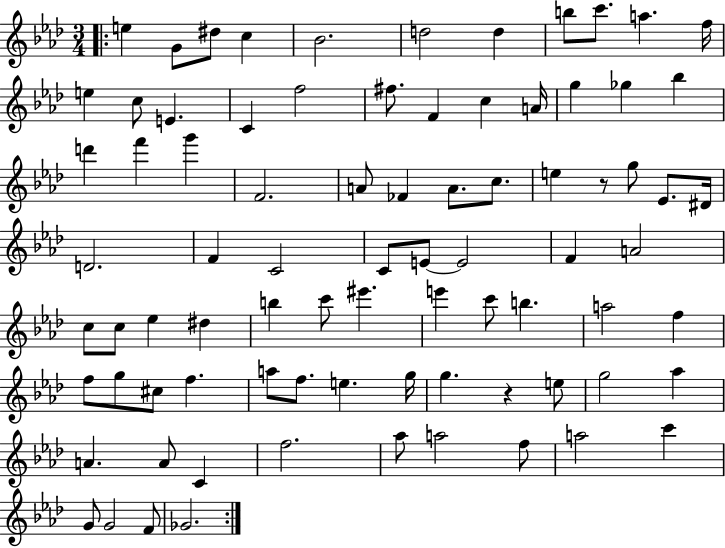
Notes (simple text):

E5/q G4/e D#5/e C5/q Bb4/h. D5/h D5/q B5/e C6/e. A5/q. F5/s E5/q C5/e E4/q. C4/q F5/h F#5/e. F4/q C5/q A4/s G5/q Gb5/q Bb5/q D6/q F6/q G6/q F4/h. A4/e Fb4/q A4/e. C5/e. E5/q R/e G5/e Eb4/e. D#4/s D4/h. F4/q C4/h C4/e E4/e E4/h F4/q A4/h C5/e C5/e Eb5/q D#5/q B5/q C6/e E#6/q. E6/q C6/e B5/q. A5/h F5/q F5/e G5/e C#5/e F5/q. A5/e F5/e. E5/q. G5/s G5/q. R/q E5/e G5/h Ab5/q A4/q. A4/e C4/q F5/h. Ab5/e A5/h F5/e A5/h C6/q G4/e G4/h F4/e Gb4/h.